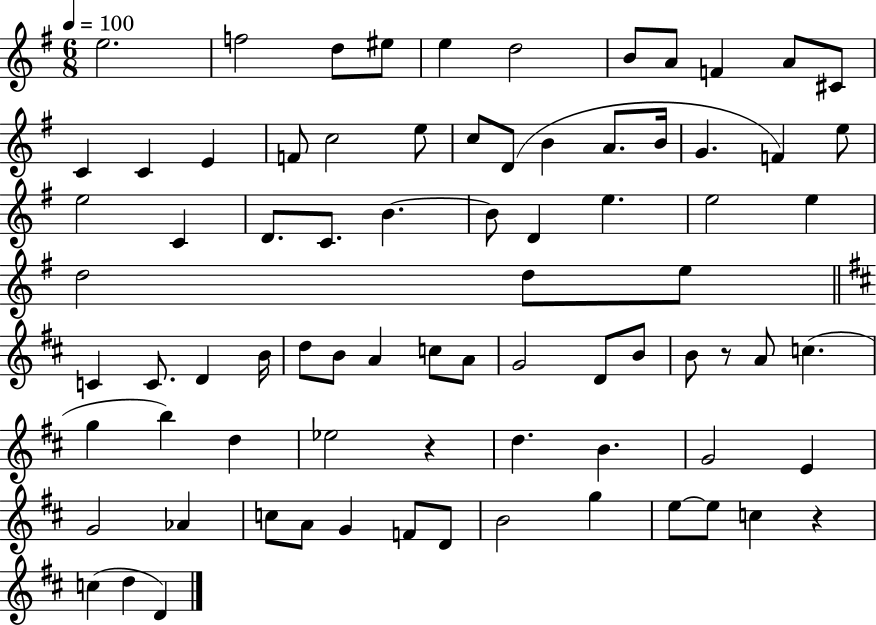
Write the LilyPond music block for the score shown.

{
  \clef treble
  \numericTimeSignature
  \time 6/8
  \key g \major
  \tempo 4 = 100
  e''2. | f''2 d''8 eis''8 | e''4 d''2 | b'8 a'8 f'4 a'8 cis'8 | \break c'4 c'4 e'4 | f'8 c''2 e''8 | c''8 d'8( b'4 a'8. b'16 | g'4. f'4) e''8 | \break e''2 c'4 | d'8. c'8. b'4.~ | b'8 d'4 e''4. | e''2 e''4 | \break d''2 d''8 e''8 | \bar "||" \break \key d \major c'4 c'8. d'4 b'16 | d''8 b'8 a'4 c''8 a'8 | g'2 d'8 b'8 | b'8 r8 a'8 c''4.( | \break g''4 b''4) d''4 | ees''2 r4 | d''4. b'4. | g'2 e'4 | \break g'2 aes'4 | c''8 a'8 g'4 f'8 d'8 | b'2 g''4 | e''8~ e''8 c''4 r4 | \break c''4( d''4 d'4) | \bar "|."
}